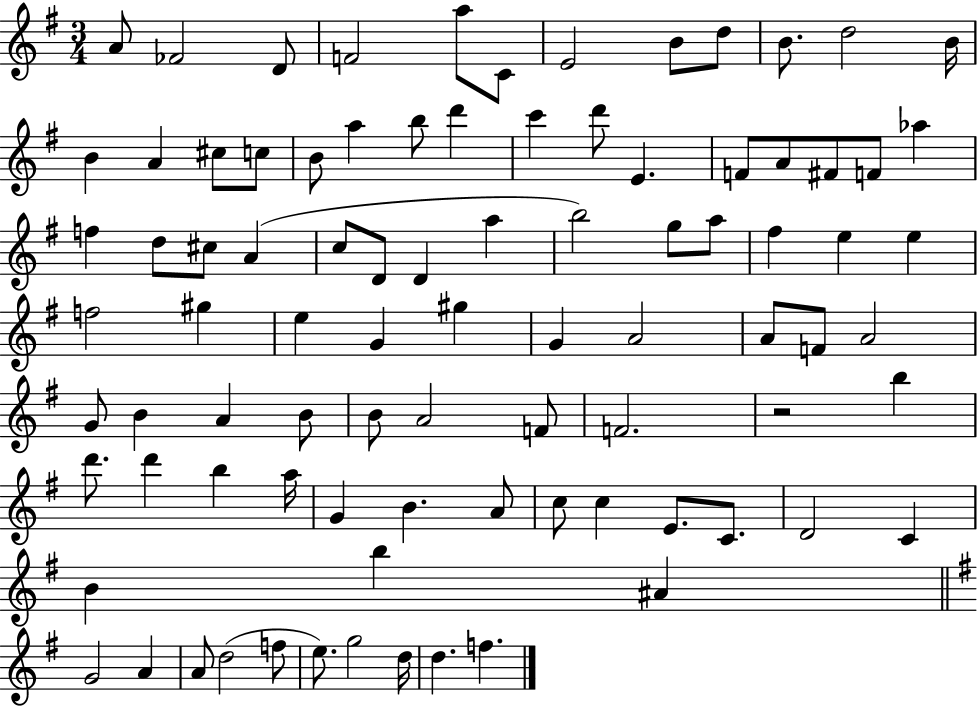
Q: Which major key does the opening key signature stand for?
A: G major